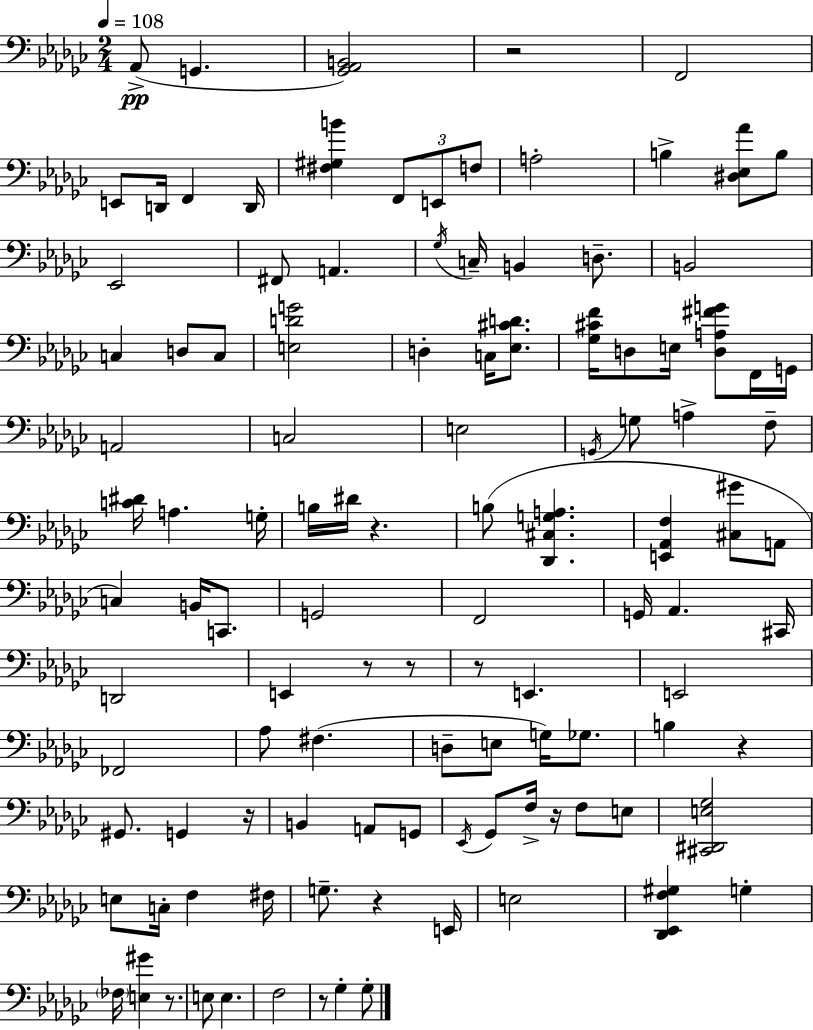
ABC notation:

X:1
T:
M:2/4
L:1/8
Q:1/4=108
K:Ebm clef=bass
(!pp!!accent!A,, =G,,3 | [G,,A,,=B,,]4) | z4 | F,,4 |
=E,, =D,,/2 F,,2 =D,,/2 | [^F,^G,=B]2 (3=F,, =E,, =F, | .=A,4 | !accent!=B,2 [^D,E,A] =B, |
E,,4 | ^F,, =A,,3 | {/G,/2} !tenuto!=C,/2 =B,,2 !tenuto!=D,3/2 | =B,,4 |
=C,2 =D, =C, | [=E,=D=G]4 | .=D,2 =C,/2 [E,^C=D]3/2 | [G,^CF]/2 =D, =E,/2 [=D,=A,^F=G] =F,,/2 =G,,/2 |
=A,,4 | =C,4 | =E,4 | {/=G,,/2} =G, !accent!=A,2 !tenuto!F, |
[=C^D]/2 =A,3 .=G,/2 | =B,/2 ^D/2 z3 | (=B, [D,,^C,=G,=A,]3 | [=E,,A,,F,]2 [^C,^G] =A,, |
=C,2) =B,,/2 =C,,3/2 | =G,,4 | F,,4 | =G,,/2 A,,3 ^C,,/2 |
=D,,4 | =E,,2 z z | z =E,,3 | =E,,4 |
_F,,4 | A, (^F,3 | !tenuto!=D, =E, =G,/2) _G,3/2 | =B,2 z2 |
^G,,3/2 =G,,2 z/2 | =B,,2 =A,, =G,, | {/E,,/2} G,, !accent!F,/2 z/2 F, =E, | [^C,,^D,,=E,G,]4 |
=E, .=C,/2 F,2 ^F,/2 | !tenuto!=G,3/2 z2 =E,,/2 | =E,4 | [D,,E,,F,^G,]2 .=G,2 |
_F,/2 [=E,^G]2 z3/2 | =E, =E,3 | F,4 | z .G,2 .G, |]